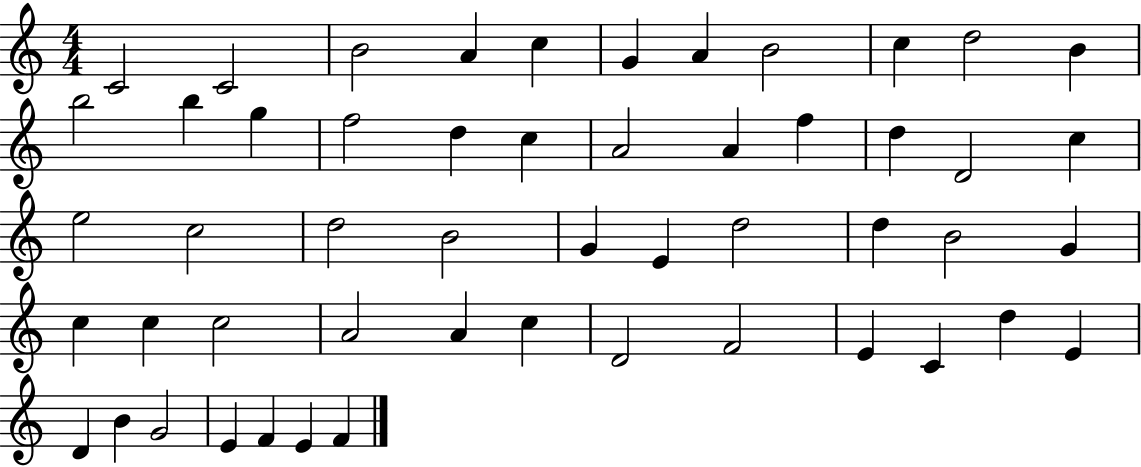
{
  \clef treble
  \numericTimeSignature
  \time 4/4
  \key c \major
  c'2 c'2 | b'2 a'4 c''4 | g'4 a'4 b'2 | c''4 d''2 b'4 | \break b''2 b''4 g''4 | f''2 d''4 c''4 | a'2 a'4 f''4 | d''4 d'2 c''4 | \break e''2 c''2 | d''2 b'2 | g'4 e'4 d''2 | d''4 b'2 g'4 | \break c''4 c''4 c''2 | a'2 a'4 c''4 | d'2 f'2 | e'4 c'4 d''4 e'4 | \break d'4 b'4 g'2 | e'4 f'4 e'4 f'4 | \bar "|."
}